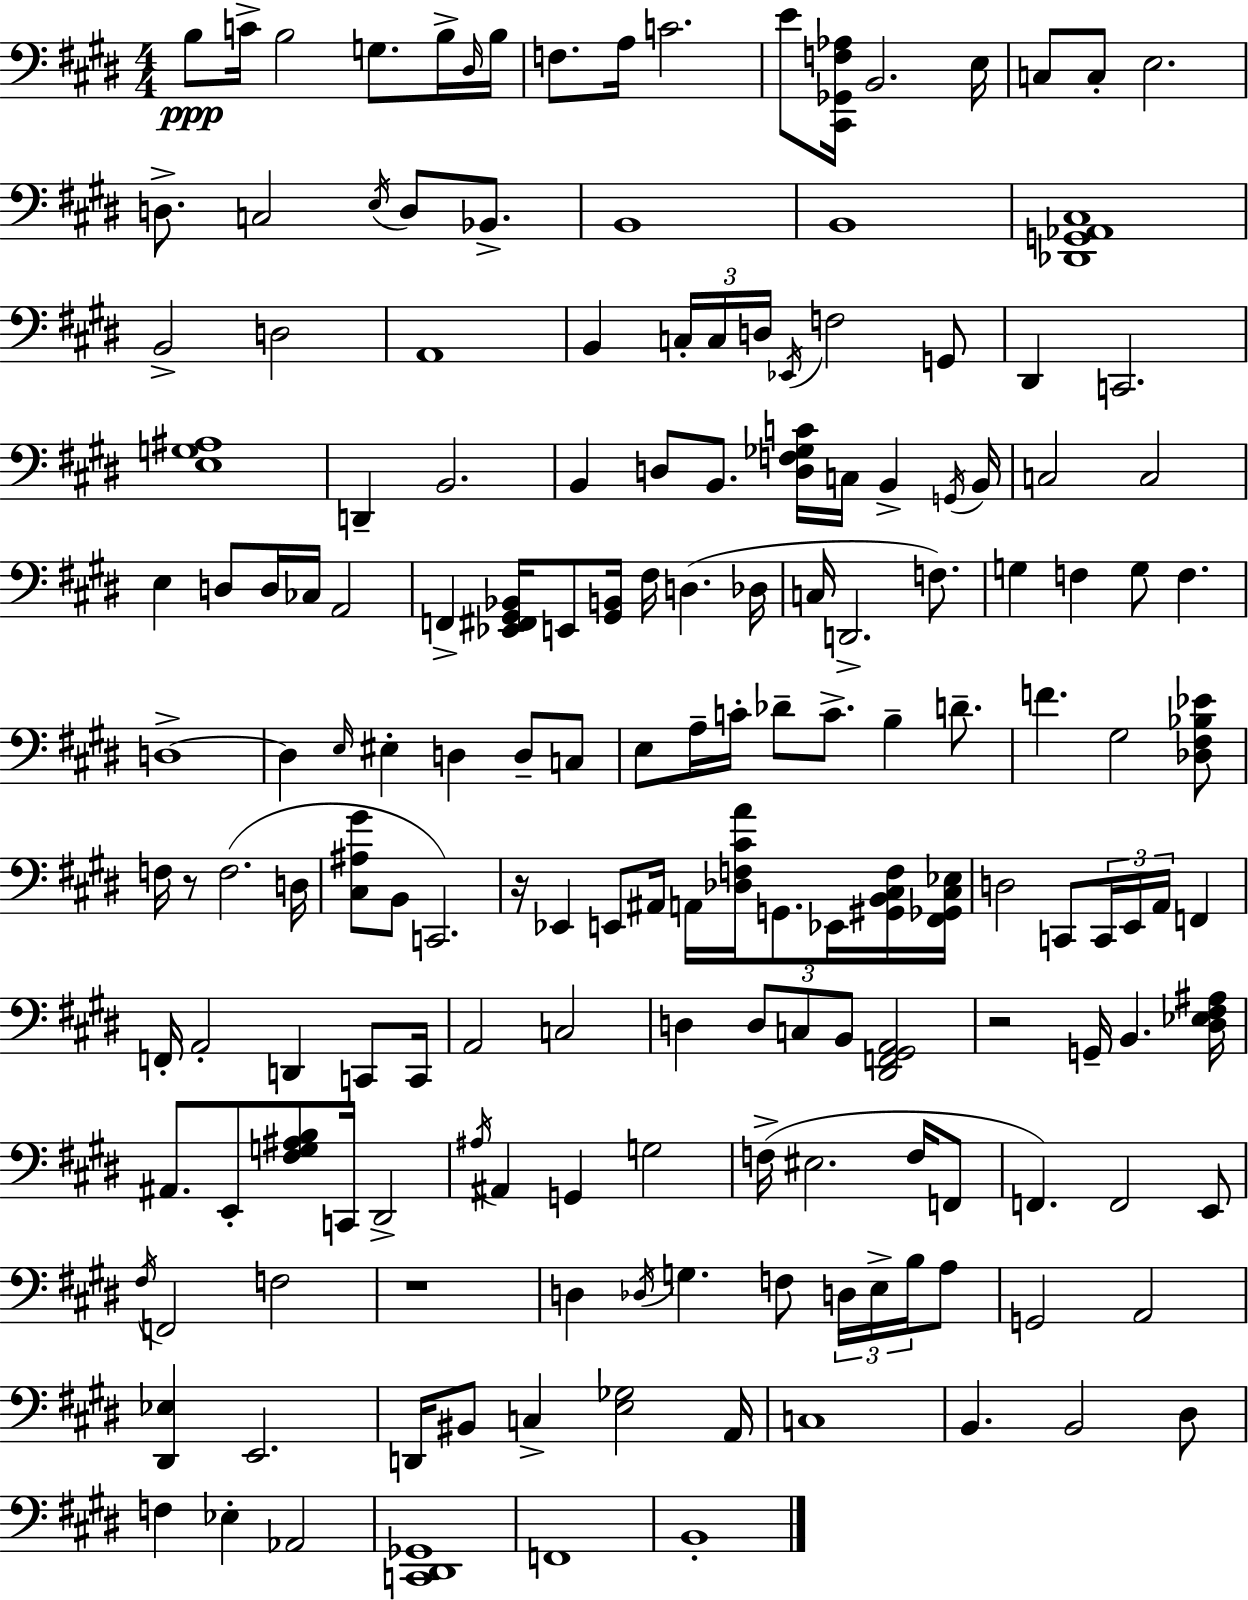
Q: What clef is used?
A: bass